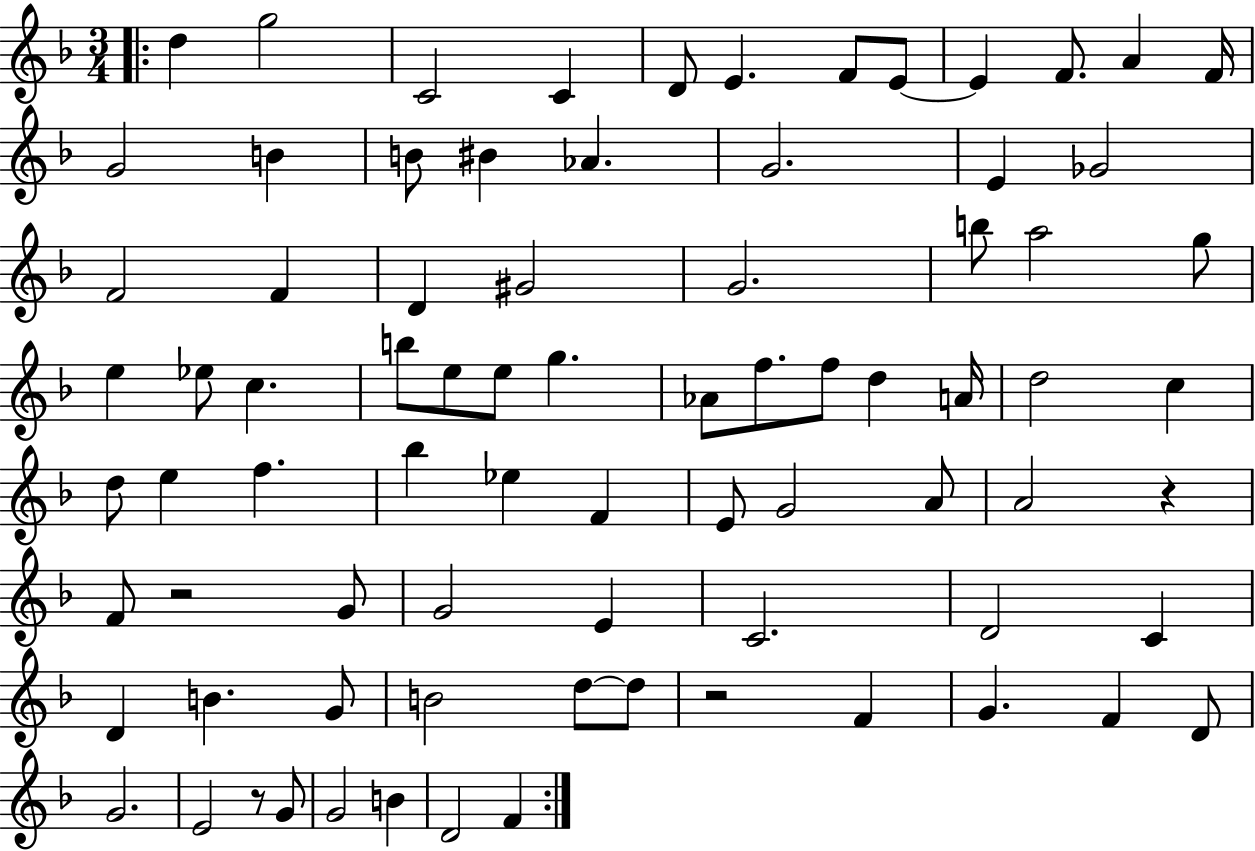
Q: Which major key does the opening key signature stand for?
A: F major